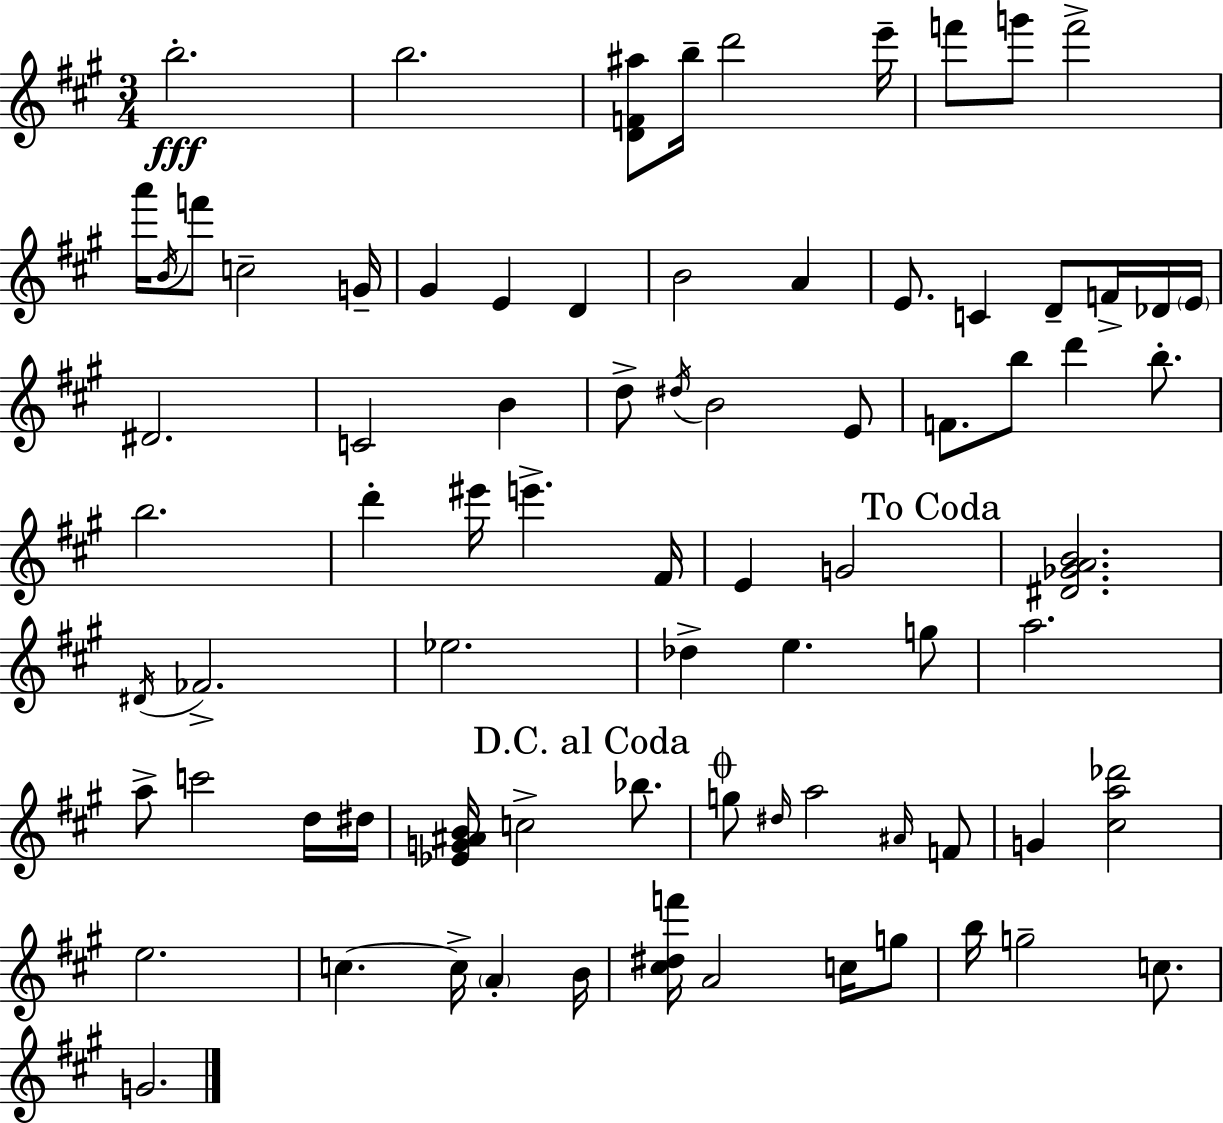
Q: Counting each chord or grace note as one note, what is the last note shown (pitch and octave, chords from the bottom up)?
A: G4